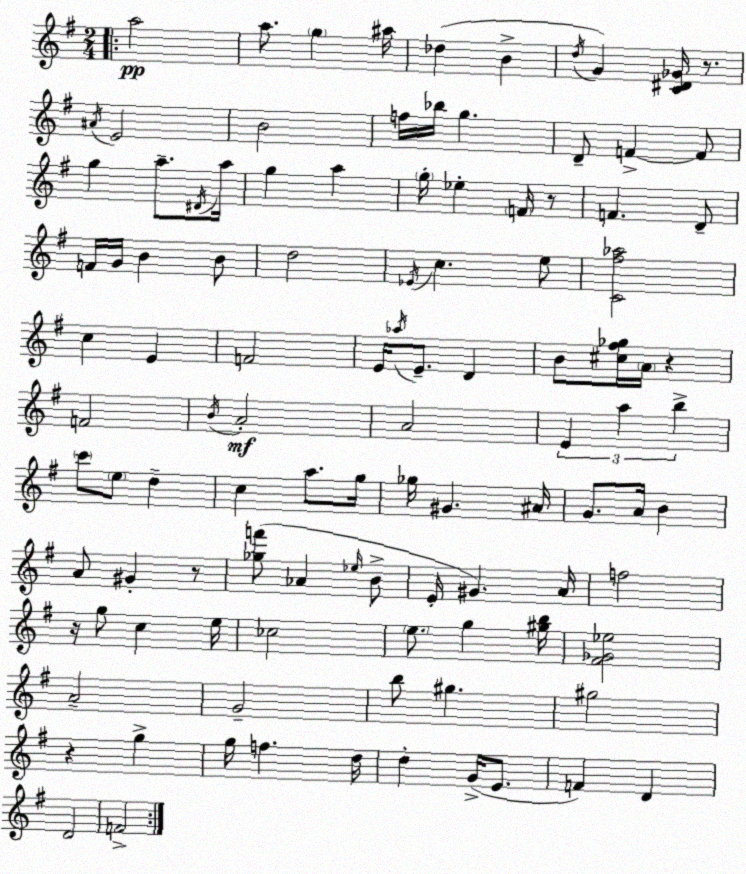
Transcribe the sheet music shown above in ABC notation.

X:1
T:
M:2/4
L:1/8
K:Em
|: !pp!a4 | a3/2 g2 ^a/2 | (_d2 !accent!B2 | {/d/2} G2) [C^D_G]/2 z3/2 |
{/^A/2} E4 | B4 | =f/2 _b/2 g3 | !tenuto!D !accent!=F2- =F |
g2 !tenuto!a3/2 {/^D/2} a/2 | g2 a2 | .g/2 ._e2 =F/2 z | =F3 !tenuto!D |
=F/2 G/2 B2 B | d4 | {/_E/2} c3 =e | [Cf_a]4 |
c2 E2 | =F4 | E/2 {/_a/2} !tenuto!E3/2 D2 | B [^cf_g]/2 A/2 z2 |
=F4 | {/B/2} !mf!.A4 | A4 | (3E2 a2 !accent!b2 |
c' e !tenuto!d2 | c2 a3/2 g/2 | _g/2 ^G3 ^A/2 | G3/2 A/2 B2 |
A .^G2 z | ([_g=f'] _A2 {_e/2} !accent!B | .E/2 ^G3) A/2 | =f4 |
z/2 g c2 e/2 | _c4 | e3/2 g2 [^gb]/2 | [F_G_e]4 |
!tenuto!A4 | !tenuto!G4 | b ^g3 | ^g4 |
z2 !accent!g2 | g/2 =f3 d/2 | .d2 (!accent!G/2 E3/2 | =F2) D2 |
D4 | !accent!=F4 :|